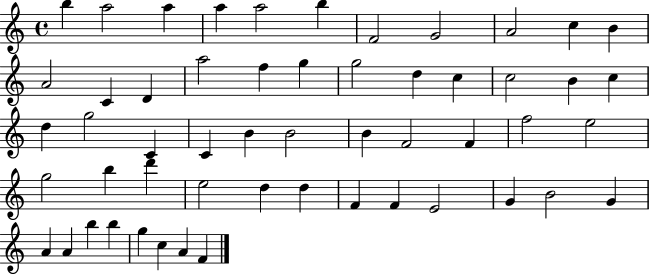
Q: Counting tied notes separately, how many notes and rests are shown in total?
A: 54